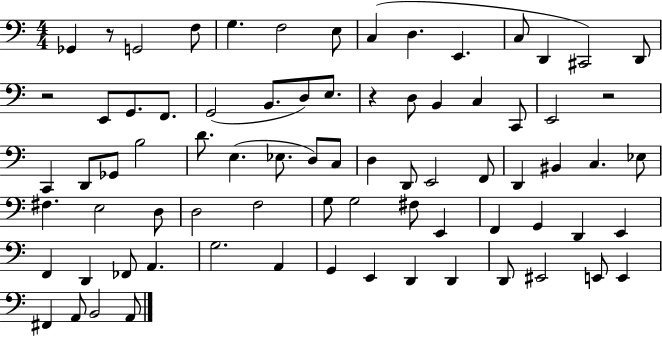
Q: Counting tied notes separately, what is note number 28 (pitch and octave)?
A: Gb2